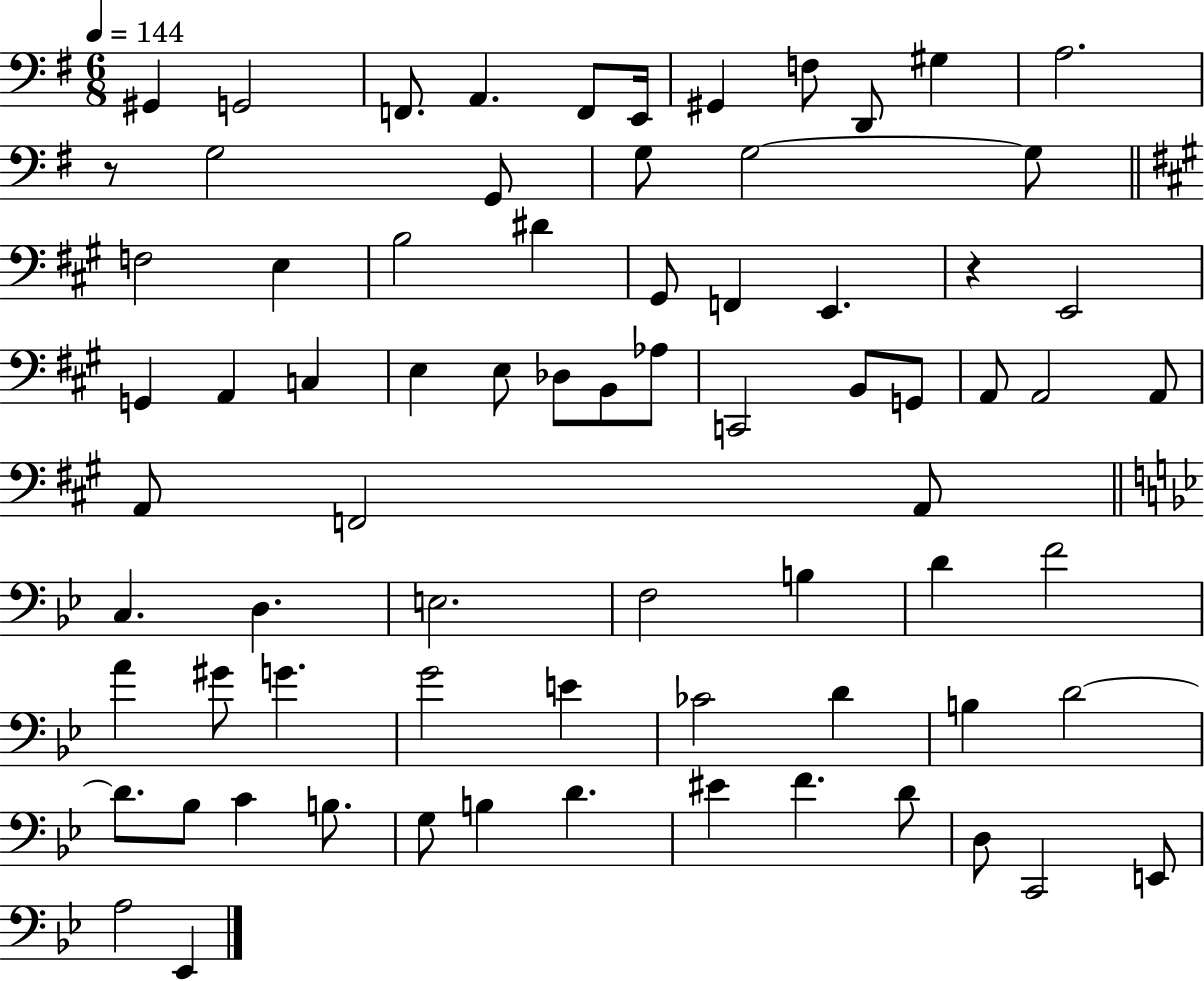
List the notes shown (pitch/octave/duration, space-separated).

G#2/q G2/h F2/e. A2/q. F2/e E2/s G#2/q F3/e D2/e G#3/q A3/h. R/e G3/h G2/e G3/e G3/h G3/e F3/h E3/q B3/h D#4/q G#2/e F2/q E2/q. R/q E2/h G2/q A2/q C3/q E3/q E3/e Db3/e B2/e Ab3/e C2/h B2/e G2/e A2/e A2/h A2/e A2/e F2/h A2/e C3/q. D3/q. E3/h. F3/h B3/q D4/q F4/h A4/q G#4/e G4/q. G4/h E4/q Cb4/h D4/q B3/q D4/h D4/e. Bb3/e C4/q B3/e. G3/e B3/q D4/q. E#4/q F4/q. D4/e D3/e C2/h E2/e A3/h Eb2/q